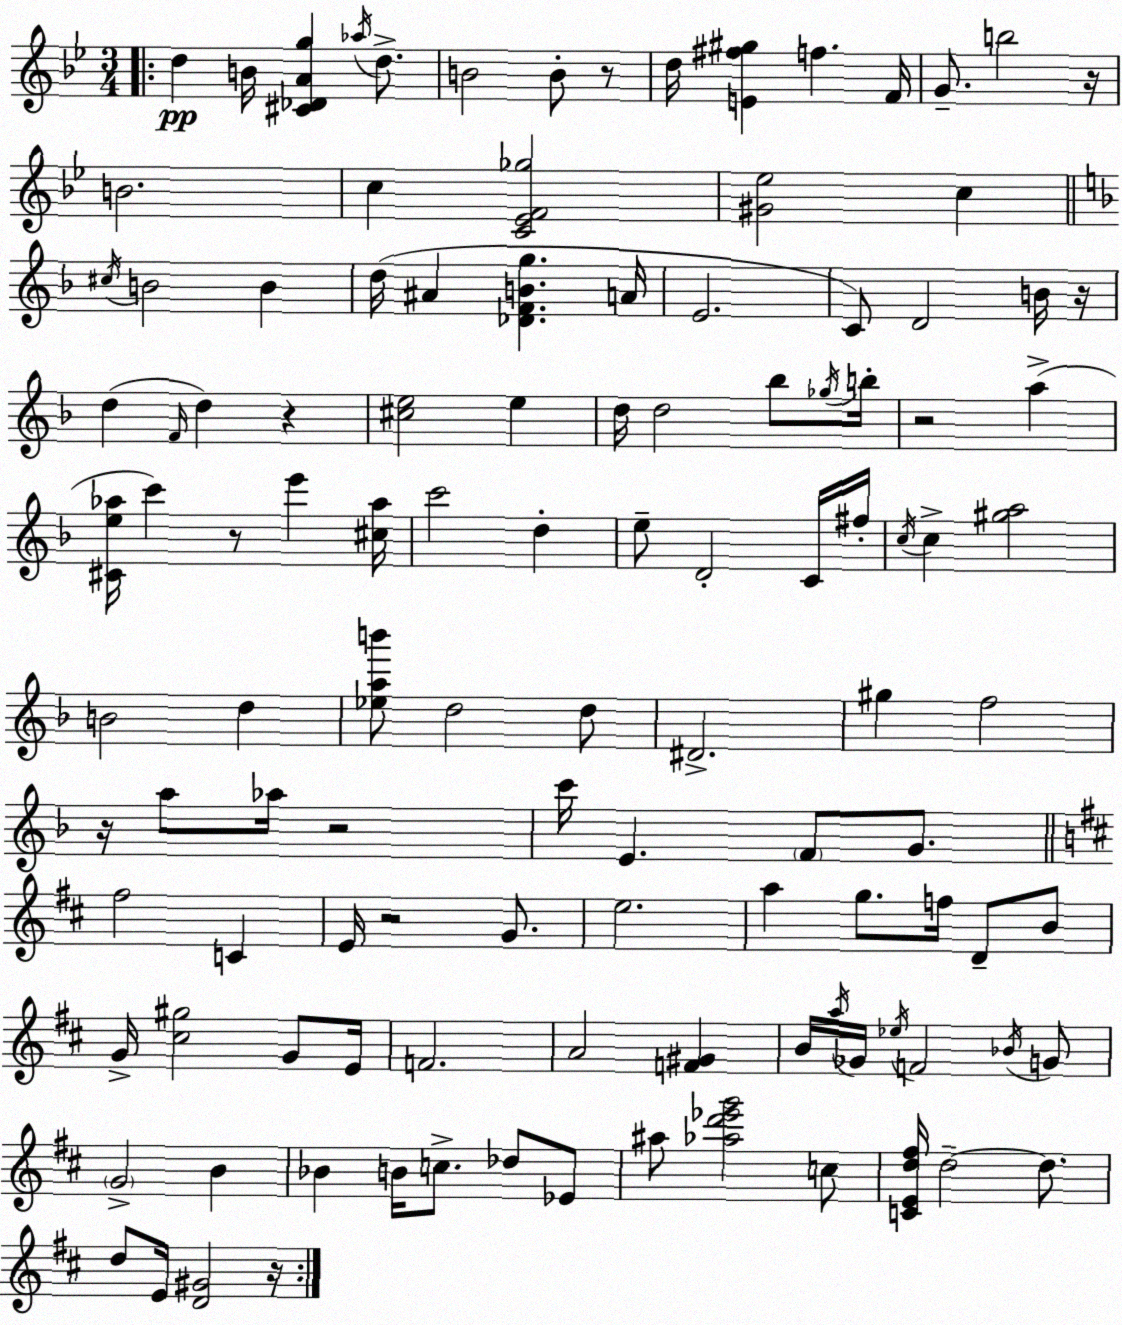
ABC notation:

X:1
T:
M:3/4
L:1/8
K:Bb
|: !pp!d2 =B/2 [^C_DAg]2 {/_a/2} !accent!=d3/2 | =B4 .=B z | d/2 [=E^f^g]2 =f3 =F/2 | !tenuto!G3/2 =b4 z/2 |
=B6 | c2 [CEF_g]4 | [^Ge]4 c2 ||
K:F
{/^c/2} =B4 =B2 | (d/2 ^A2 [_DF=Bg]3 =A/2 | E6 | C) D4 =B/2 z/2 |
(d2 {F/2} d2) z2 | [^ce]4 e2 | d/2 d4 b {/_g/2} .=b/2 | z4 (!accent!a2 |
[^Ce_a]/2 =c'2) z e'2 [^c_a]/2 | c'4 .d2 | !tenuto!e .D4 C/2 .^f/2 | {/c/2} !accent!c2 [^ga]4 |
=B4 d2 | [_ea=b'] d4 d | !accent!^D6 | ^g2 f4 |
z/2 a _a/2 z4 | c'/2 E3 F G3/2 ||
K:Bm
f4 =C2 | E/2 z4 G3/2 | e6 | a2 g3/2 =f/2 !tenuto!D B |
!accent!G/2 [c^g]4 =G E/2 | =F6 | A4 [=F^G]2 | B/2 {/a/2} _G/2 {/_e/2} =F4 {/_B/2} =G |
!accent!G4 B2 | _B2 =B/2 !accent!=c3/2 _d _E | ^a [_ad'_e'g']4 =c | [=CEdf]/2 !tenuto!d4- d3/2 |
d E/2 [D^G]4 z/2 :|